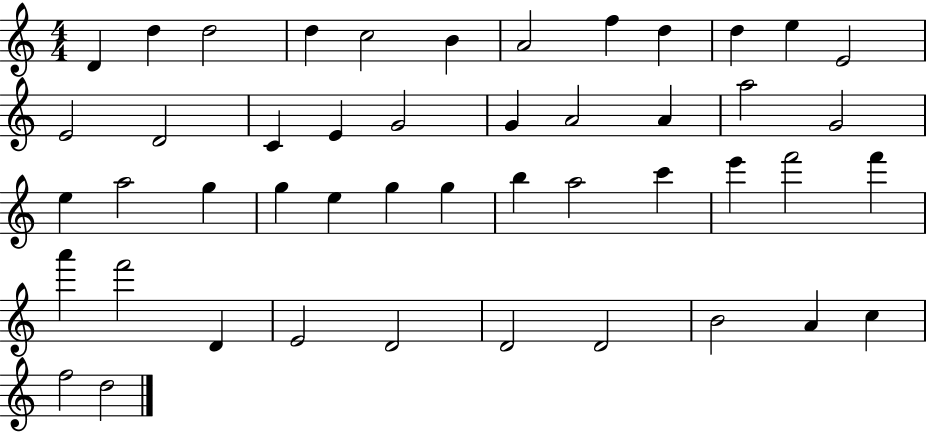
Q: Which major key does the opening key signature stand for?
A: C major